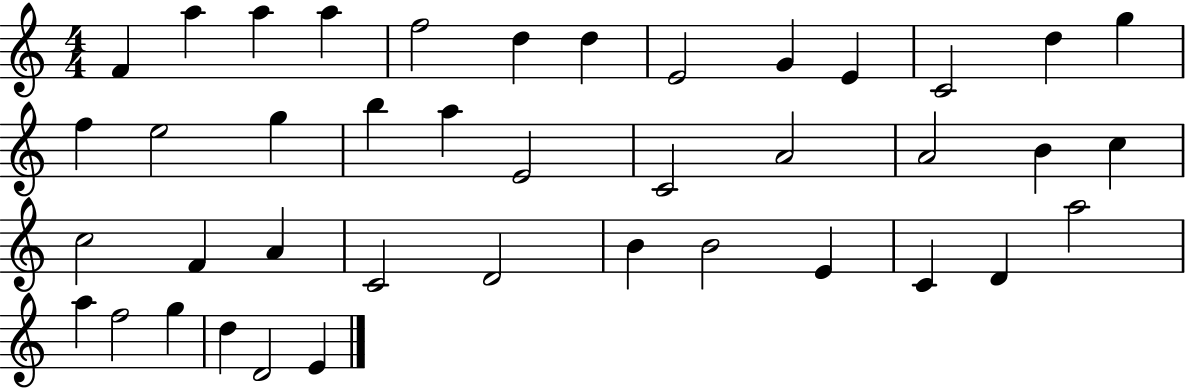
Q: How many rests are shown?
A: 0